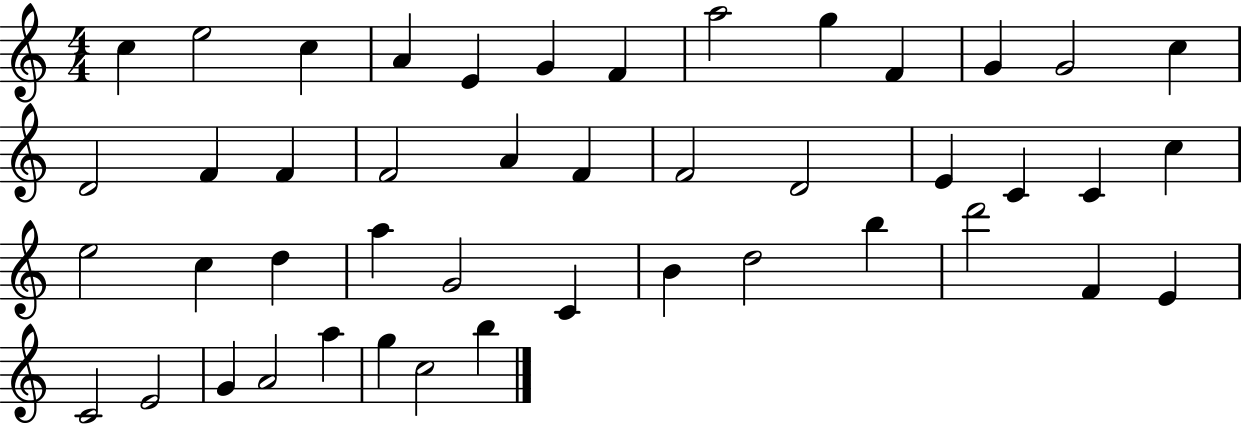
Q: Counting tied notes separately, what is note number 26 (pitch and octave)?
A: E5